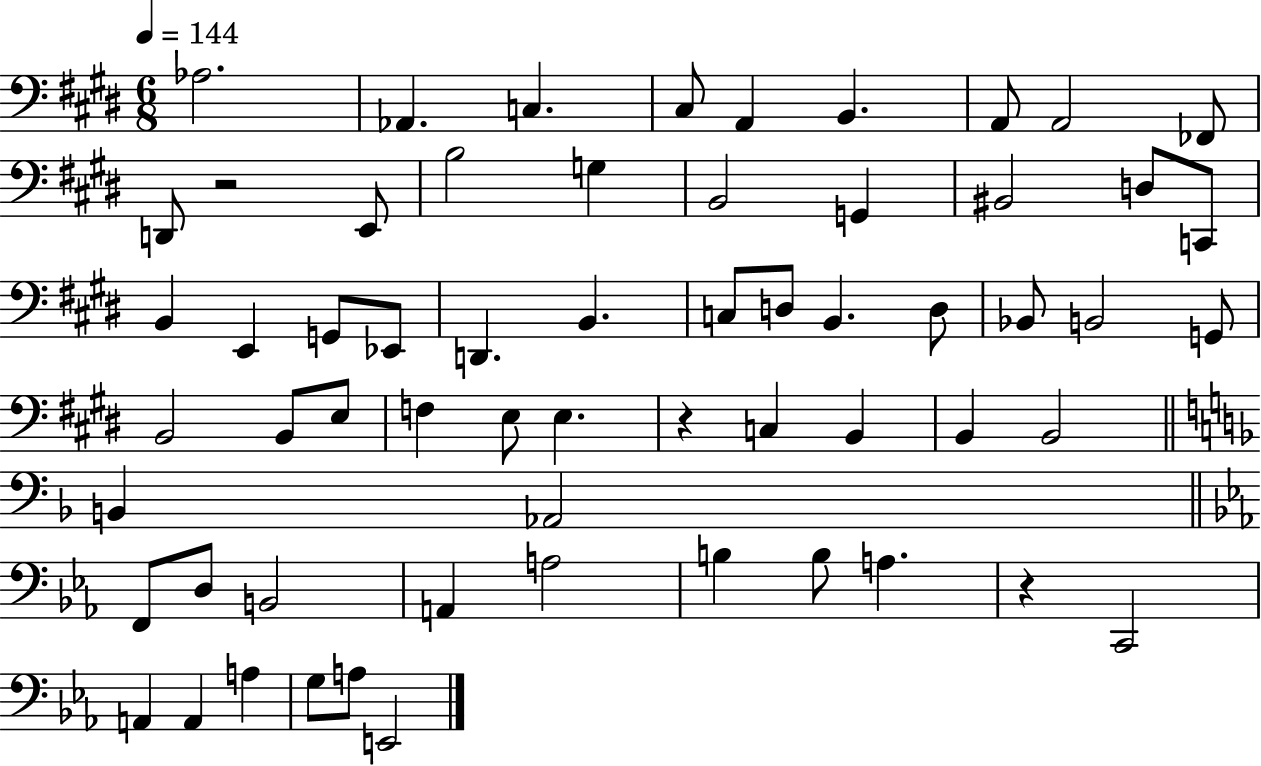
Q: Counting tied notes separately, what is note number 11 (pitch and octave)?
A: E2